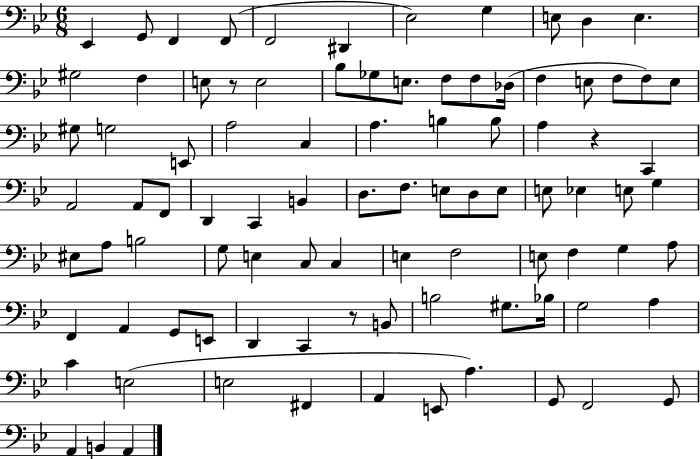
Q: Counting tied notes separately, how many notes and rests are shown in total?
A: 92